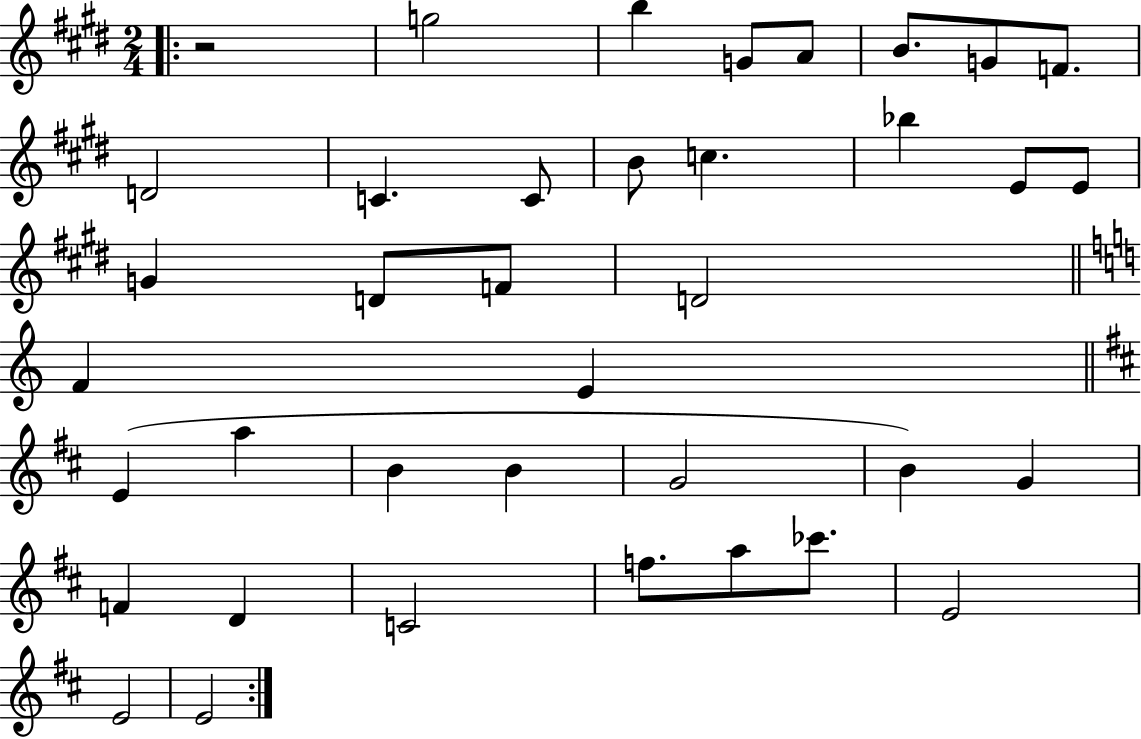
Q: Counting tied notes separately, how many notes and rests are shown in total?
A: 38